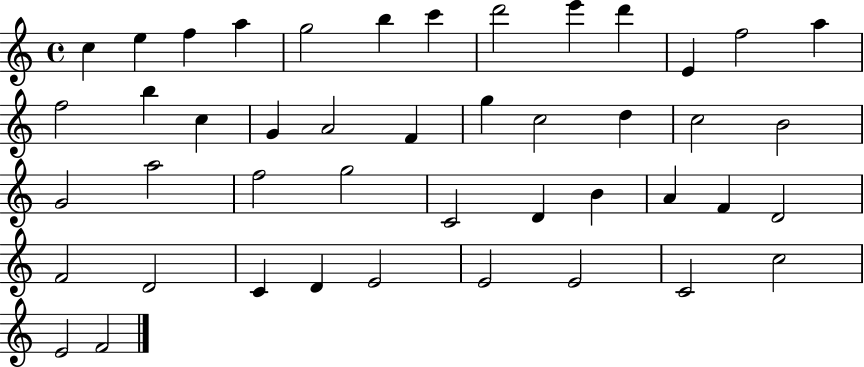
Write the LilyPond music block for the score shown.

{
  \clef treble
  \time 4/4
  \defaultTimeSignature
  \key c \major
  c''4 e''4 f''4 a''4 | g''2 b''4 c'''4 | d'''2 e'''4 d'''4 | e'4 f''2 a''4 | \break f''2 b''4 c''4 | g'4 a'2 f'4 | g''4 c''2 d''4 | c''2 b'2 | \break g'2 a''2 | f''2 g''2 | c'2 d'4 b'4 | a'4 f'4 d'2 | \break f'2 d'2 | c'4 d'4 e'2 | e'2 e'2 | c'2 c''2 | \break e'2 f'2 | \bar "|."
}